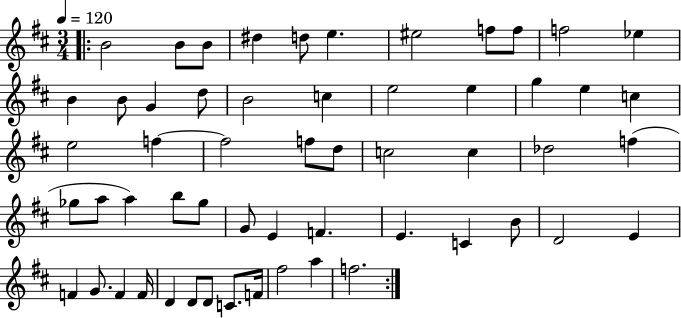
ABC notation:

X:1
T:
M:3/4
L:1/8
Q:1/4=120
K:D
|: B4 B B | ^d2 =d e3 | ^e4 =f =f | =f4 _e2 |
B2 B G2 d | B4 =c2 | e4 e2 | g2 e2 =c2 |
e4 =f2- | =f4 =f d | =c4 =c2 | _d4 (=f2 |
_g a a2) b _g | G E2 =F3 | E3 =C2 B | D4 E2 |
=F2 G3/2 =F2 =F/2 | D2 D D =C3/2 =F/2 | f4 a2 | =f6 :|